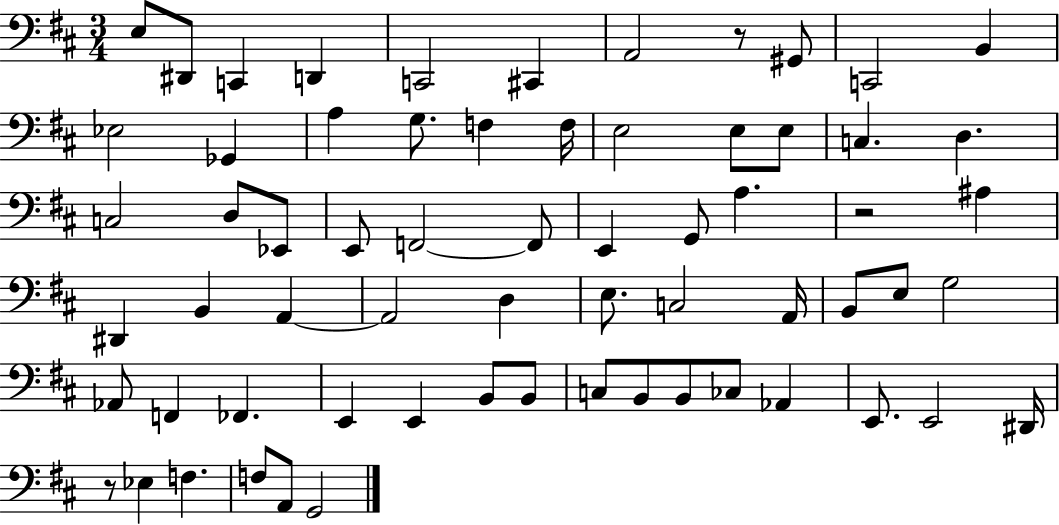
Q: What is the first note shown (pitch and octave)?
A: E3